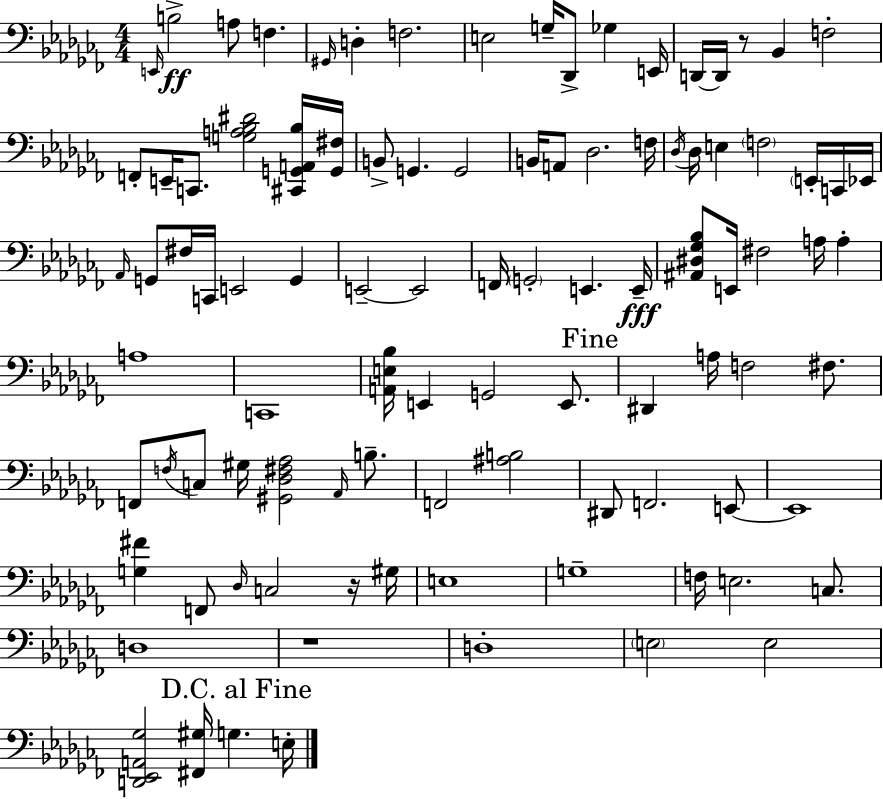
{
  \clef bass
  \numericTimeSignature
  \time 4/4
  \key aes \minor
  \grace { e,16 }\ff b2-> a8 f4. | \grace { gis,16 } d4-. f2. | e2 g16-- des,8-> ges4 e,16 | d,16~ d,16 r8 bes,4 f2-. | \break f,8-. e,16-- c,8. <g a bes dis'>2 <cis, g, a, bes>16 <g, fis>16 | b,8-> g,4. g,2 | b,16 a,8 des2. f16 | \acciaccatura { des16 } des16 e4 \parenthesize f2 \parenthesize e,16-. c,16 ees,16 | \break \grace { aes,16 } g,8 fis16 c,16 e,2 g,4 | e,2--~ e,2 | f,16 \parenthesize g,2-. e,4. e,16--\fff | <ais, dis ges bes>8 e,16 fis2 a16 a4-. | \break a1 | c,1 | <a, e bes>16 e,4 g,2 e,8. | \once \override Score.RehearsalMark.break-visibility = #begin-of-line-invisible \once \override Score.RehearsalMark.self-alignment-X = #RIGHT \mark "Fine" dis,4 a16 f2 fis8. | \break f,8 \acciaccatura { f16 } c8 gis16 <gis, des fis aes>2 \grace { aes,16 } b8.-- | f,2 <ais b>2 | dis,8 f,2. e,8~ | e,1 | \break <g fis'>4 f,8 \grace { des16 } c2 r16 gis16 | e1 | g1-- | f16 e2. c8. | \break d1 | r1 | d1-. | \parenthesize e2 e2 | \break <d, ees, a, ges>2 <fis, gis>16 g4. e16-. | \once \override Score.RehearsalMark.break-visibility = #begin-of-line-invisible \once \override Score.RehearsalMark.self-alignment-X = #RIGHT \mark "D.C. al Fine" \bar "|."
}